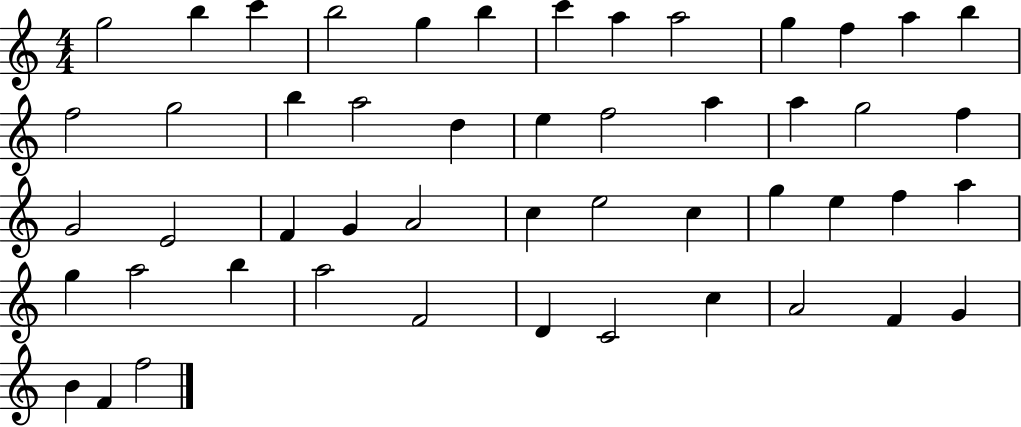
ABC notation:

X:1
T:
M:4/4
L:1/8
K:C
g4 b2 c'2 | b4 g2 b2 | c'2 a2 a4 | g2 f2 a2 b2 |
f4 g4 | b2 a4 d2 | e2 f4 a2 | a2 g4 f2 |
G4 E4 | F2 G2 A4 | c2 e4 c2 | g2 e2 f2 a2 |
g2 a4 b2 | a4 F4 | D2 C4 c2 | A4 F2 G2 |
B2 F2 f4 |]